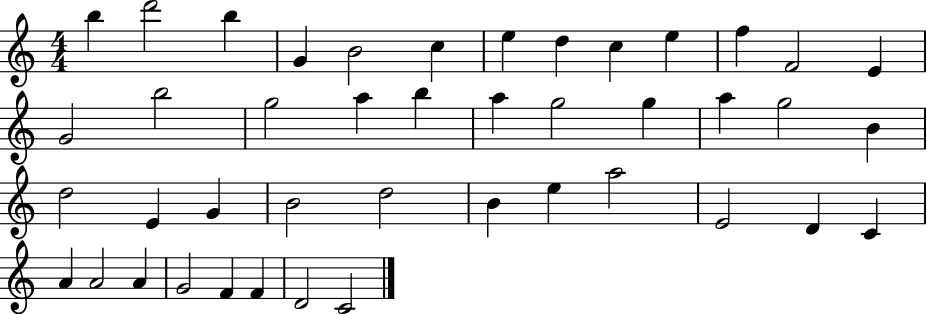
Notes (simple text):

B5/q D6/h B5/q G4/q B4/h C5/q E5/q D5/q C5/q E5/q F5/q F4/h E4/q G4/h B5/h G5/h A5/q B5/q A5/q G5/h G5/q A5/q G5/h B4/q D5/h E4/q G4/q B4/h D5/h B4/q E5/q A5/h E4/h D4/q C4/q A4/q A4/h A4/q G4/h F4/q F4/q D4/h C4/h